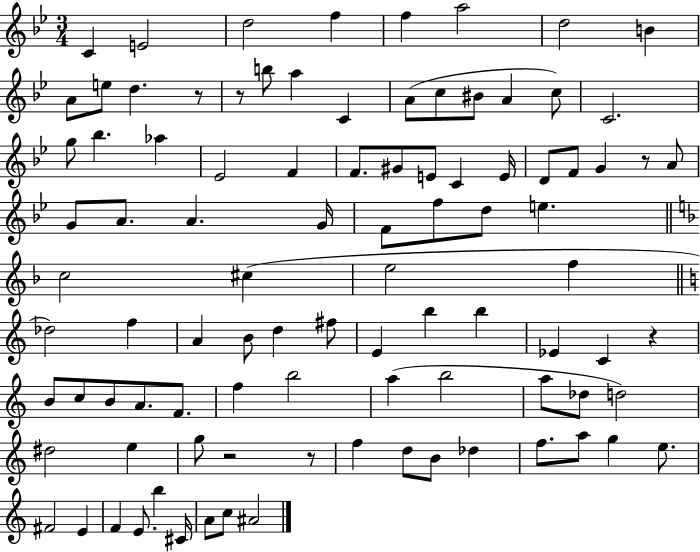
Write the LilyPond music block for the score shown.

{
  \clef treble
  \numericTimeSignature
  \time 3/4
  \key bes \major
  c'4 e'2 | d''2 f''4 | f''4 a''2 | d''2 b'4 | \break a'8 e''8 d''4. r8 | r8 b''8 a''4 c'4 | a'8( c''8 bis'8 a'4 c''8) | c'2. | \break g''8 bes''4. aes''4 | ees'2 f'4 | f'8. gis'8 e'8 c'4 e'16 | d'8 f'8 g'4 r8 a'8 | \break g'8 a'8. a'4. g'16 | f'8 f''8 d''8 e''4. | \bar "||" \break \key d \minor c''2 cis''4( | e''2 f''4 | \bar "||" \break \key a \minor des''2) f''4 | a'4 b'8 d''4 fis''8 | e'4 b''4 b''4 | ees'4 c'4 r4 | \break b'8 c''8 b'8 a'8. f'8. | f''4 b''2 | a''4( b''2 | a''8 des''8 d''2) | \break dis''2 e''4 | g''8 r2 r8 | f''4 d''8 b'8 des''4 | f''8. a''8 g''4 e''8. | \break fis'2 e'4 | f'4 e'8. b''4 cis'16 | a'8 c''8 ais'2 | \bar "|."
}